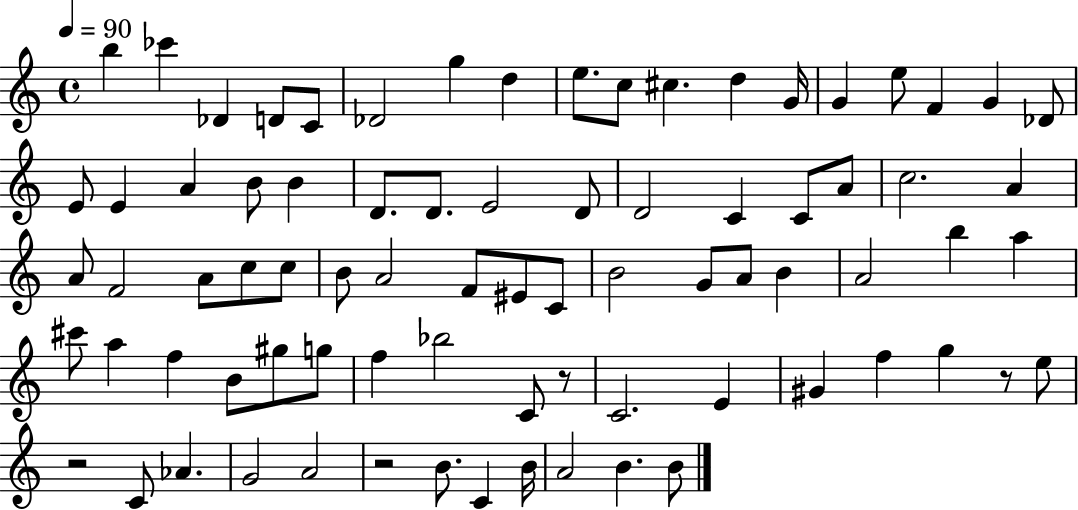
B5/q Cb6/q Db4/q D4/e C4/e Db4/h G5/q D5/q E5/e. C5/e C#5/q. D5/q G4/s G4/q E5/e F4/q G4/q Db4/e E4/e E4/q A4/q B4/e B4/q D4/e. D4/e. E4/h D4/e D4/h C4/q C4/e A4/e C5/h. A4/q A4/e F4/h A4/e C5/e C5/e B4/e A4/h F4/e E#4/e C4/e B4/h G4/e A4/e B4/q A4/h B5/q A5/q C#6/e A5/q F5/q B4/e G#5/e G5/e F5/q Bb5/h C4/e R/e C4/h. E4/q G#4/q F5/q G5/q R/e E5/e R/h C4/e Ab4/q. G4/h A4/h R/h B4/e. C4/q B4/s A4/h B4/q. B4/e